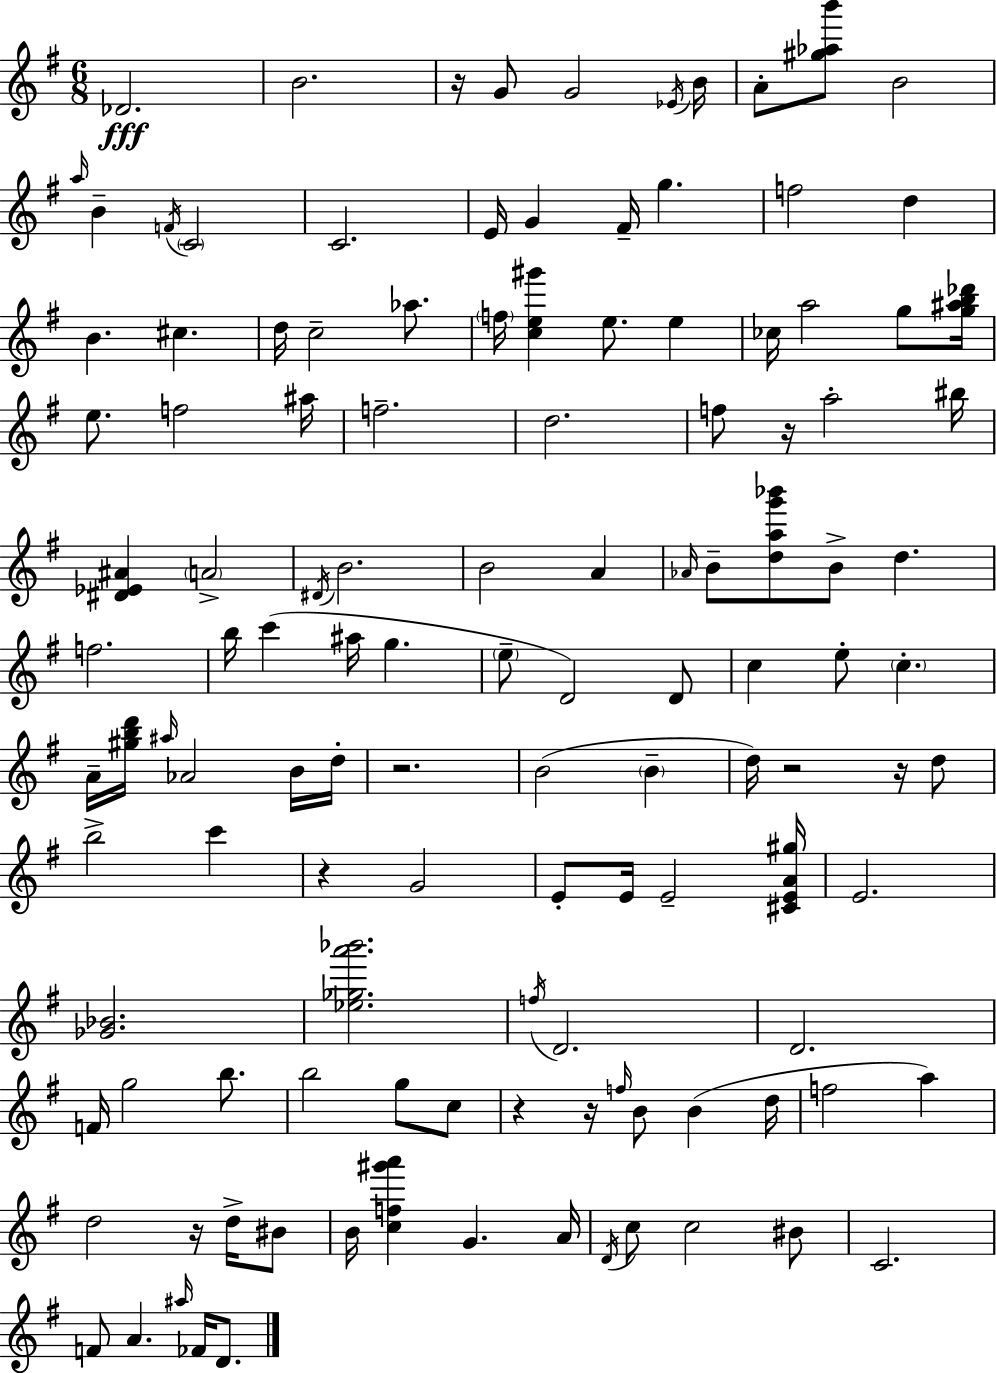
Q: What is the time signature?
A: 6/8